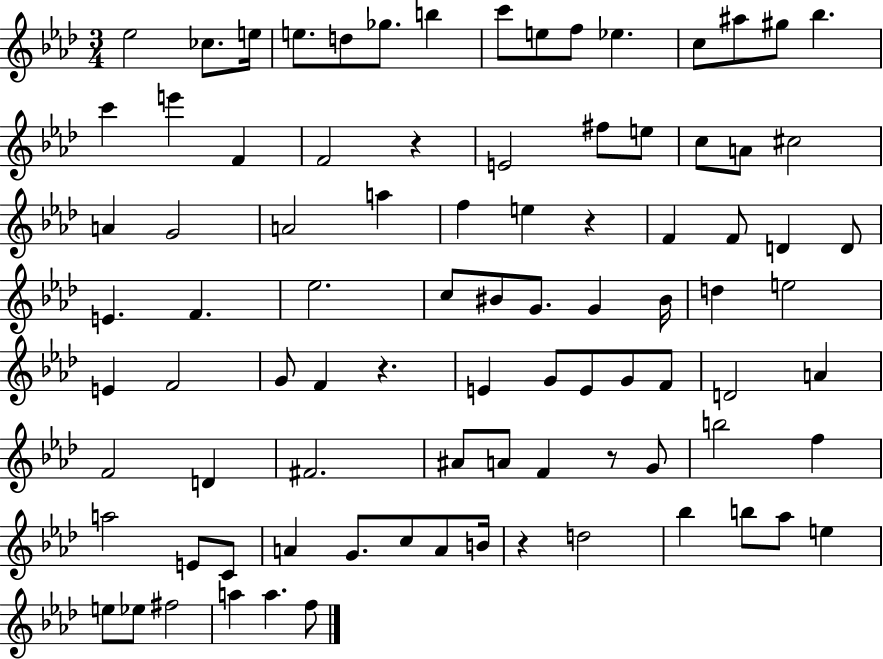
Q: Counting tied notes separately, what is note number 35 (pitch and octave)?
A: D4